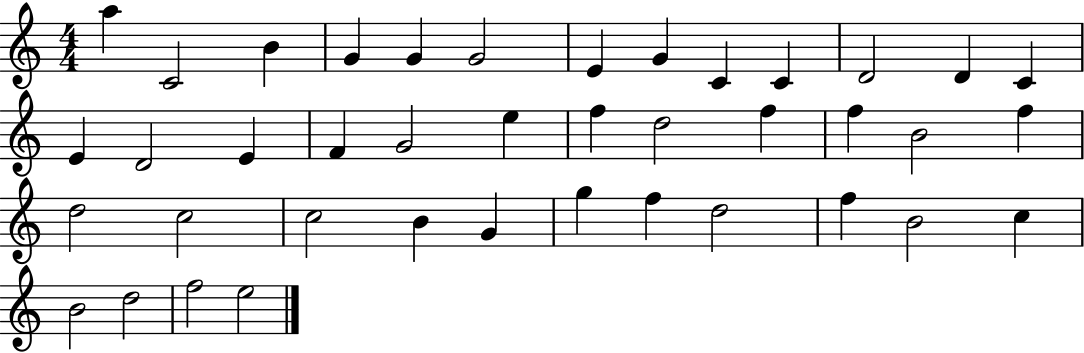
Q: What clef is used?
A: treble